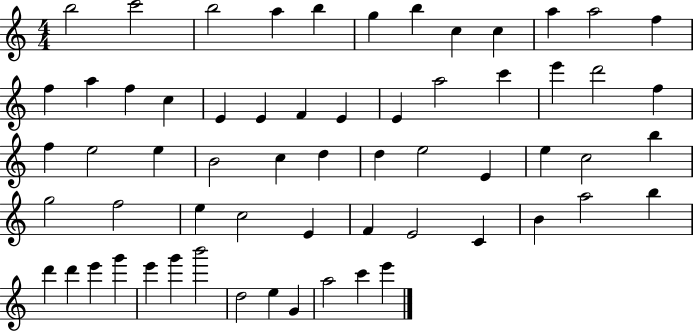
X:1
T:
M:4/4
L:1/8
K:C
b4 c'4 | b4 a2 b2 | g2 b2 c2 c2 | a2 a4 f2 |
f2 a2 f2 c2 | E2 E2 F2 E2 | E2 a4 c'2 | e'2 d'4 f2 |
f2 e4 e2 | B4 c2 d2 | d2 e4 E2 | e2 c4 b2 |
g4 f4 | e2 c4 E2 | F2 E4 C2 | B2 a4 b2 |
d'2 d'2 e'2 g'2 | e'2 g'2 b'4 | d4 e2 G2 | a4 c'2 e'2 |]